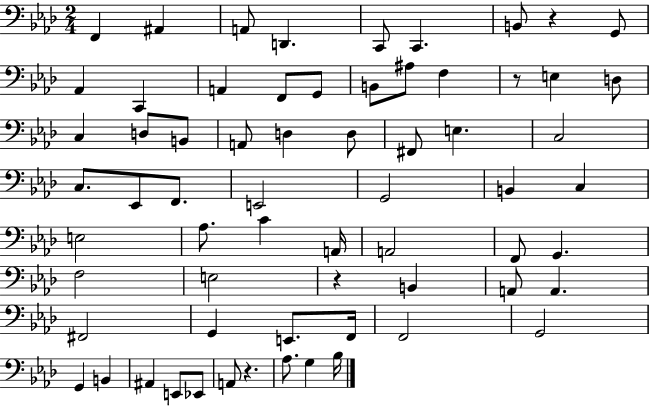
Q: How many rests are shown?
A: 4